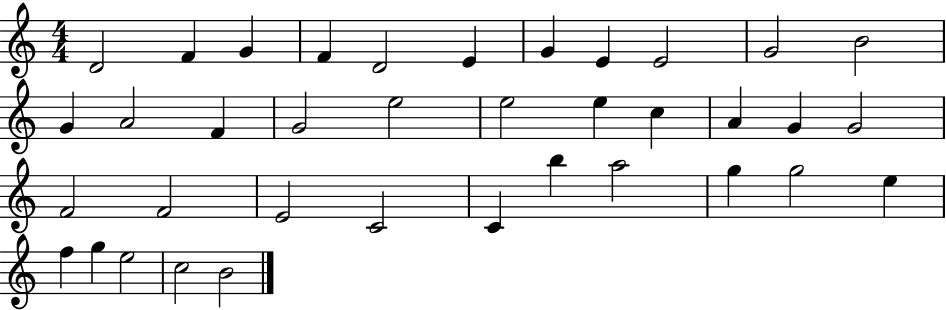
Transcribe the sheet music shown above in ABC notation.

X:1
T:
M:4/4
L:1/8
K:C
D4 F2 G2 | F2 D4 E2 | G2 E2 E4 | G4 B4 |
G2 A4 F2 | G4 e4 | e4 e2 c2 | A2 G2 G4 |
F4 F4 | E4 C4 | C2 b2 a4 | g2 g4 e2 |
f2 g2 e4 | c4 B4 |]